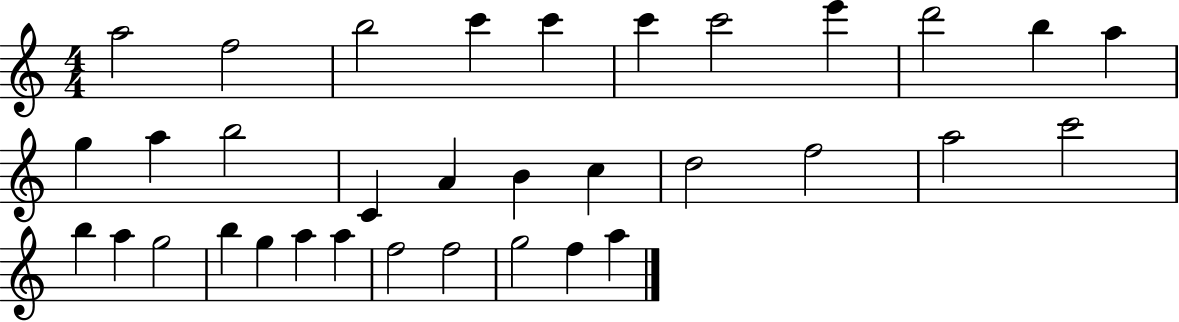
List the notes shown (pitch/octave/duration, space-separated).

A5/h F5/h B5/h C6/q C6/q C6/q C6/h E6/q D6/h B5/q A5/q G5/q A5/q B5/h C4/q A4/q B4/q C5/q D5/h F5/h A5/h C6/h B5/q A5/q G5/h B5/q G5/q A5/q A5/q F5/h F5/h G5/h F5/q A5/q